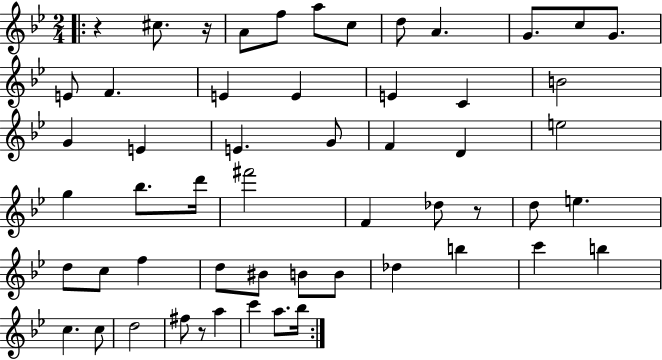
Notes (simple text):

R/q C#5/e. R/s A4/e F5/e A5/e C5/e D5/e A4/q. G4/e. C5/e G4/e. E4/e F4/q. E4/q E4/q E4/q C4/q B4/h G4/q E4/q E4/q. G4/e F4/q D4/q E5/h G5/q Bb5/e. D6/s F#6/h F4/q Db5/e R/e D5/e E5/q. D5/e C5/e F5/q D5/e B#4/e B4/e B4/e Db5/q B5/q C6/q B5/q C5/q. C5/e D5/h F#5/e R/e A5/q C6/q A5/e. Bb5/s